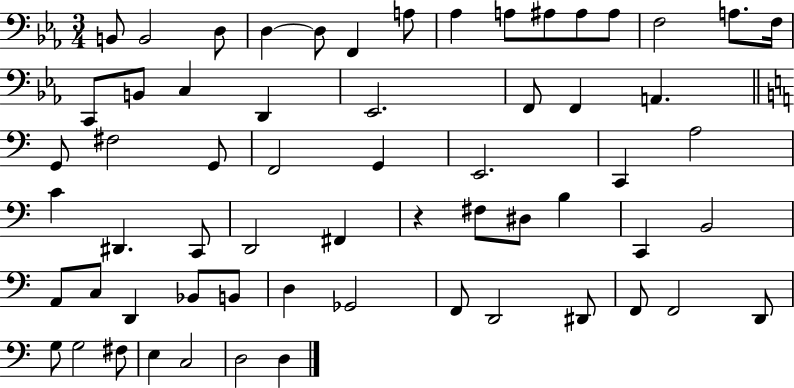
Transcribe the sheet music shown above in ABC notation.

X:1
T:
M:3/4
L:1/8
K:Eb clef=bass
=B,, =B,,4 D, | D,2- D, F,,2 =A, | A,2 =A, ^A, ^A, ^A, | F,4 =A,3/2 F,/2 |
C,, =B,, C,2 D,,2 | E,,6 | F,, F,,2 =A,,3 ||
K:C clef=bass
G,, ^F,4 G,, | F,,4 G,,2 | E,,6 | C,,2 A,4 |
C2 ^D,,3 C,, | D,,4 ^F,,2 | z2 ^F, ^D, B,2 | C,,2 B,,4 |
A,, C, D,,2 _B,, =B,, | D,2 _G,,4 | F,, D,,4 ^D,, | F,, F,,4 D,, |
G, G,4 ^F, | E,2 C,4 | D,4 D,2 |]